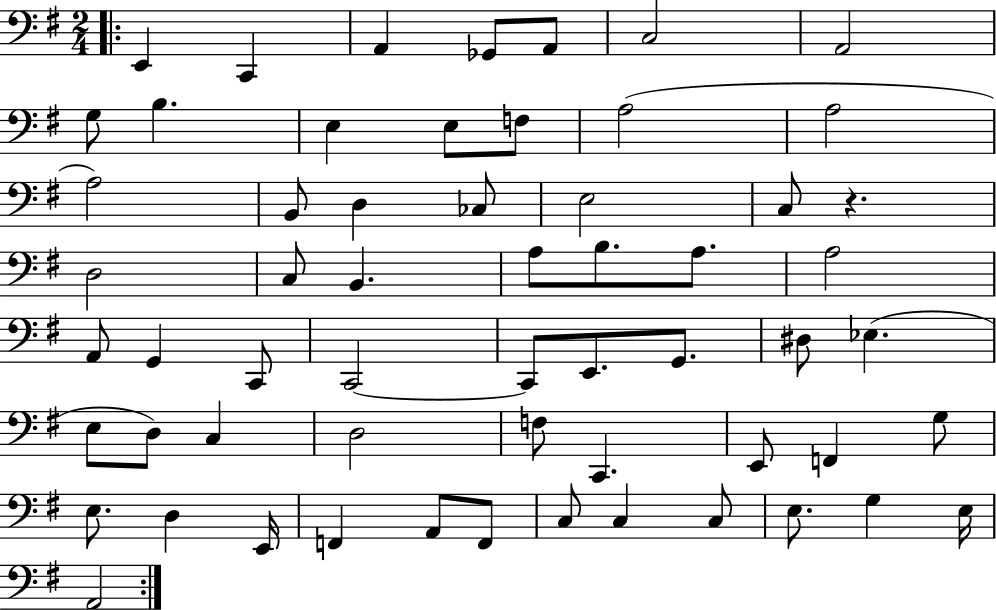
E2/q C2/q A2/q Gb2/e A2/e C3/h A2/h G3/e B3/q. E3/q E3/e F3/e A3/h A3/h A3/h B2/e D3/q Cb3/e E3/h C3/e R/q. D3/h C3/e B2/q. A3/e B3/e. A3/e. A3/h A2/e G2/q C2/e C2/h C2/e E2/e. G2/e. D#3/e Eb3/q. E3/e D3/e C3/q D3/h F3/e C2/q. E2/e F2/q G3/e E3/e. D3/q E2/s F2/q A2/e F2/e C3/e C3/q C3/e E3/e. G3/q E3/s A2/h